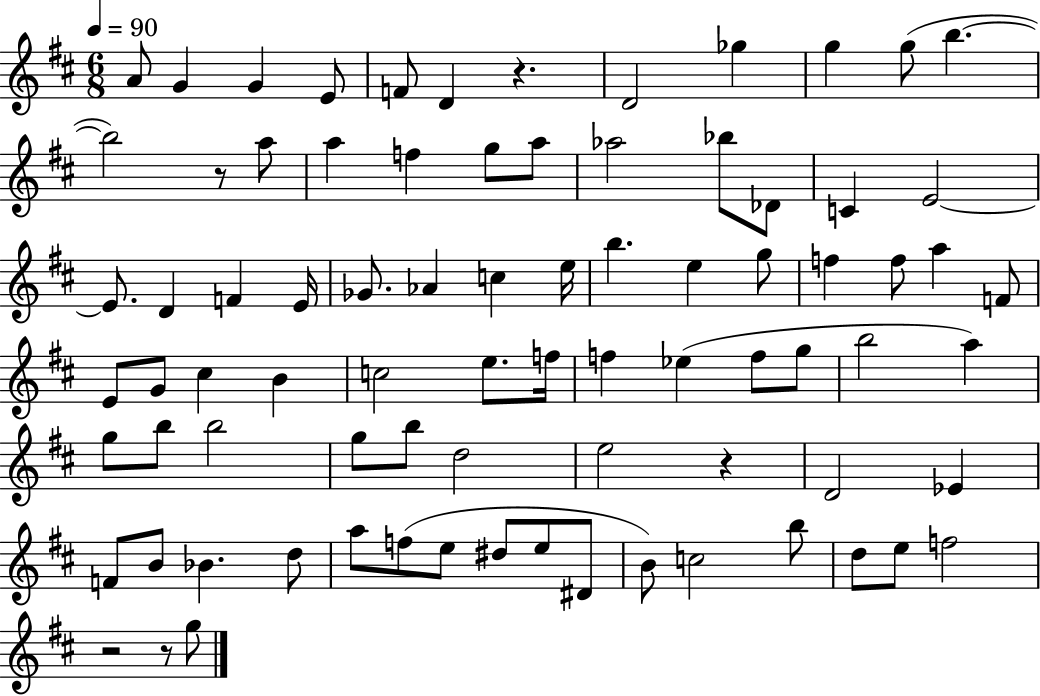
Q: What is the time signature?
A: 6/8